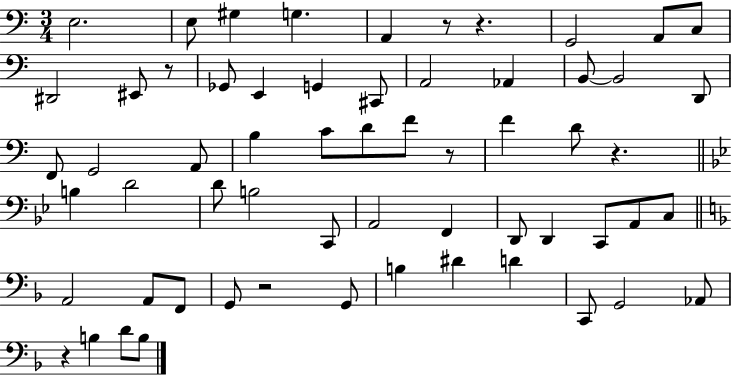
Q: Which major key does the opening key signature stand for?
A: C major